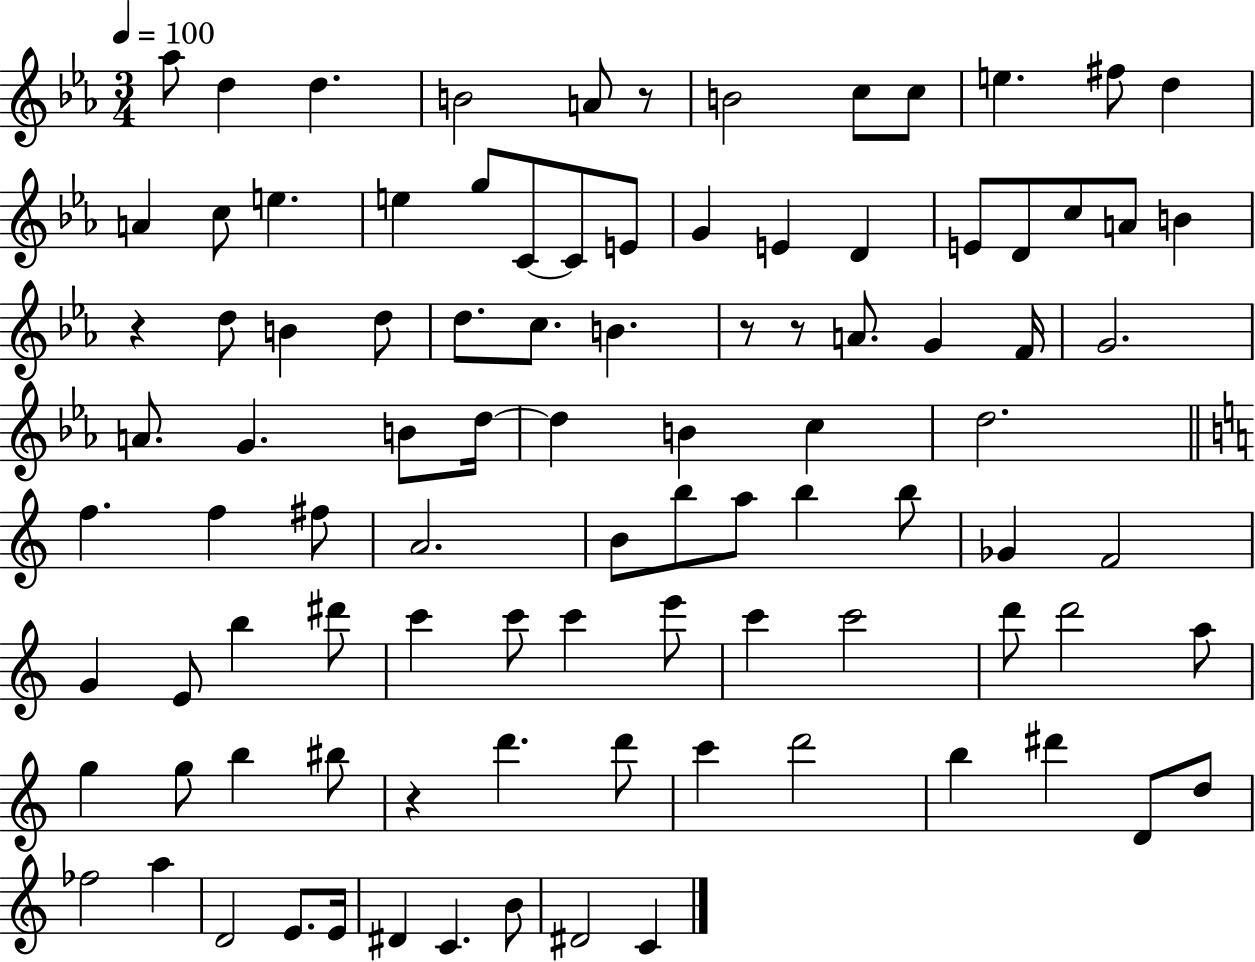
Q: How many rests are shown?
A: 5